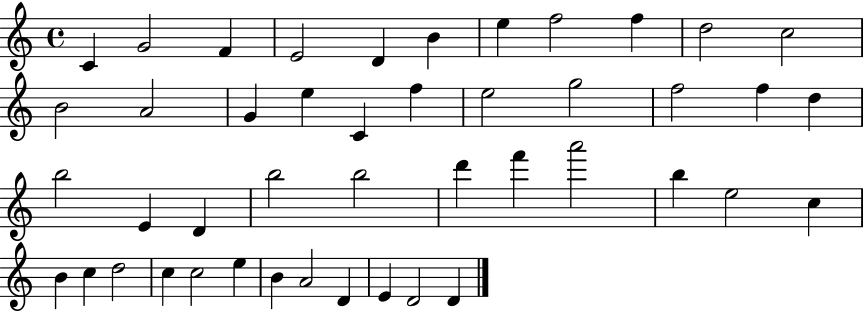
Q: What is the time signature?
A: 4/4